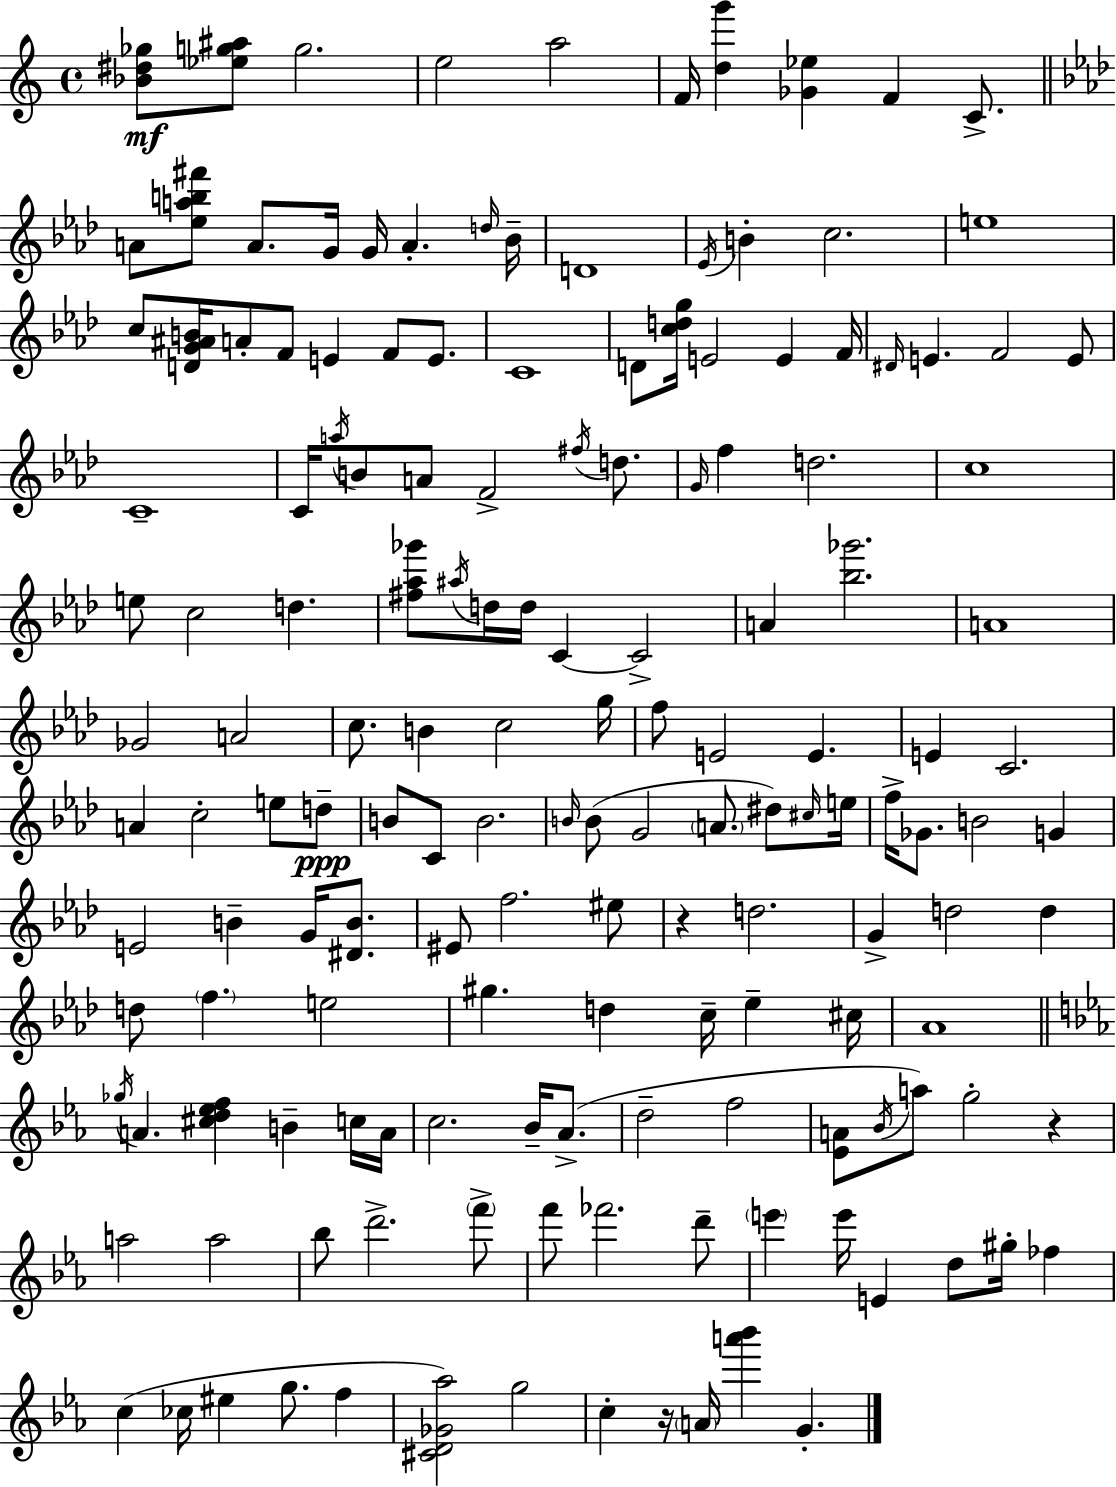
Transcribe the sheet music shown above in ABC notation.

X:1
T:
M:C
L:1/8
K:C
!mf![_B^d_g] [_e=g^a] =g6 | e4 a4 | F/2 [dg']2 [_G_e]2 F2 !accent!C3/2 ||
K:Ab
=A [e=a=b^f'] =A3/2 G/2 G/2 .=A3 {=d/2} !tenuto!_B/2 | =D8 | {/E/2} .=B2 c6 | =e8 |
c [=DG^A=B]/2 .=A F =E2 F =E3/2 | C8 | =D [c=dg]/2 =E4 =E2 F/2 | {^D/2} =E3 F4 =E |
!tenuto!C8 | C/2 {/=a/2} =B =A !accent!F4 {/^f/2} =d3/2 | {G/2} f2 =d6 | c8 |
=e c4 =d3 | [^fa_g'] {/^a/2} =d/2 =d/2 C2- !accent!C4 | =A2 [b_g']6 | =A8 |
_G4 =A4 | c3/2 =B2 c4 g/2 | f =E4 =E3 | =E2 C6 |
=A2 .c4 =e !ppp!!tenuto!=d | =B C =B6 | {=B/2} (=B G4 =A3/2 ^d) {^c/2} =e/2 | !accent!f/2 _G3/2 =B4 =G2 |
=E4 !tenuto!=B2 G/2 [^D=B]3/2 | ^E f6 ^e | z2 =d6 | !accent!G2 =d4 =d2 |
=d f3 =e4 | ^g3 =d2 !tenuto!c/2 !tenuto!e2 ^c/2 | A8 ||
K:Eb
{/_g/2} =A3 [^cdef]2 !tenuto!=B2 =c/2 =A/2 | c6 !tenuto!B/2 (!accent!A3/2 | !tenuto!d4 f4 | [E=A] {/B/2} =a) .g4 z2 |
=a4 =a4 | b !accent!d'6 !accent!f' | f' _f'6 !tenuto!d' | =e'2 =e'/2 =E2 d .^g/2 _f2 |
(c2 _c/2 ^e2 g3/2 f2 | [^CD_Ga]4) =g4 | .c2 z/2 =A/2 [=a'b']2 .G3 |]